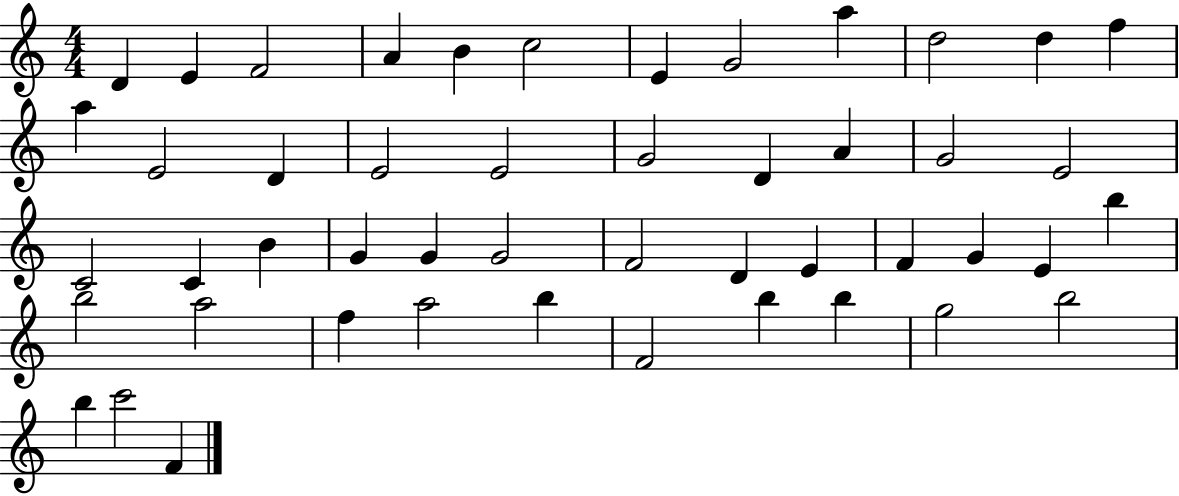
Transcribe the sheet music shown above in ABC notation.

X:1
T:
M:4/4
L:1/8
K:C
D2 E2 F4 | A2 B2 c4 | E2 G4 a2 | d4 d2 f2 |
a2 E4 D2 | E4 E4 | G4 D2 A2 | G4 E4 |
C4 C2 B2 | G2 G2 G4 | F4 D2 E2 | F2 G2 E2 b2 |
b4 a4 | f2 a4 b2 | F4 b2 b2 | g4 b4 |
b2 c'4 F2 |]